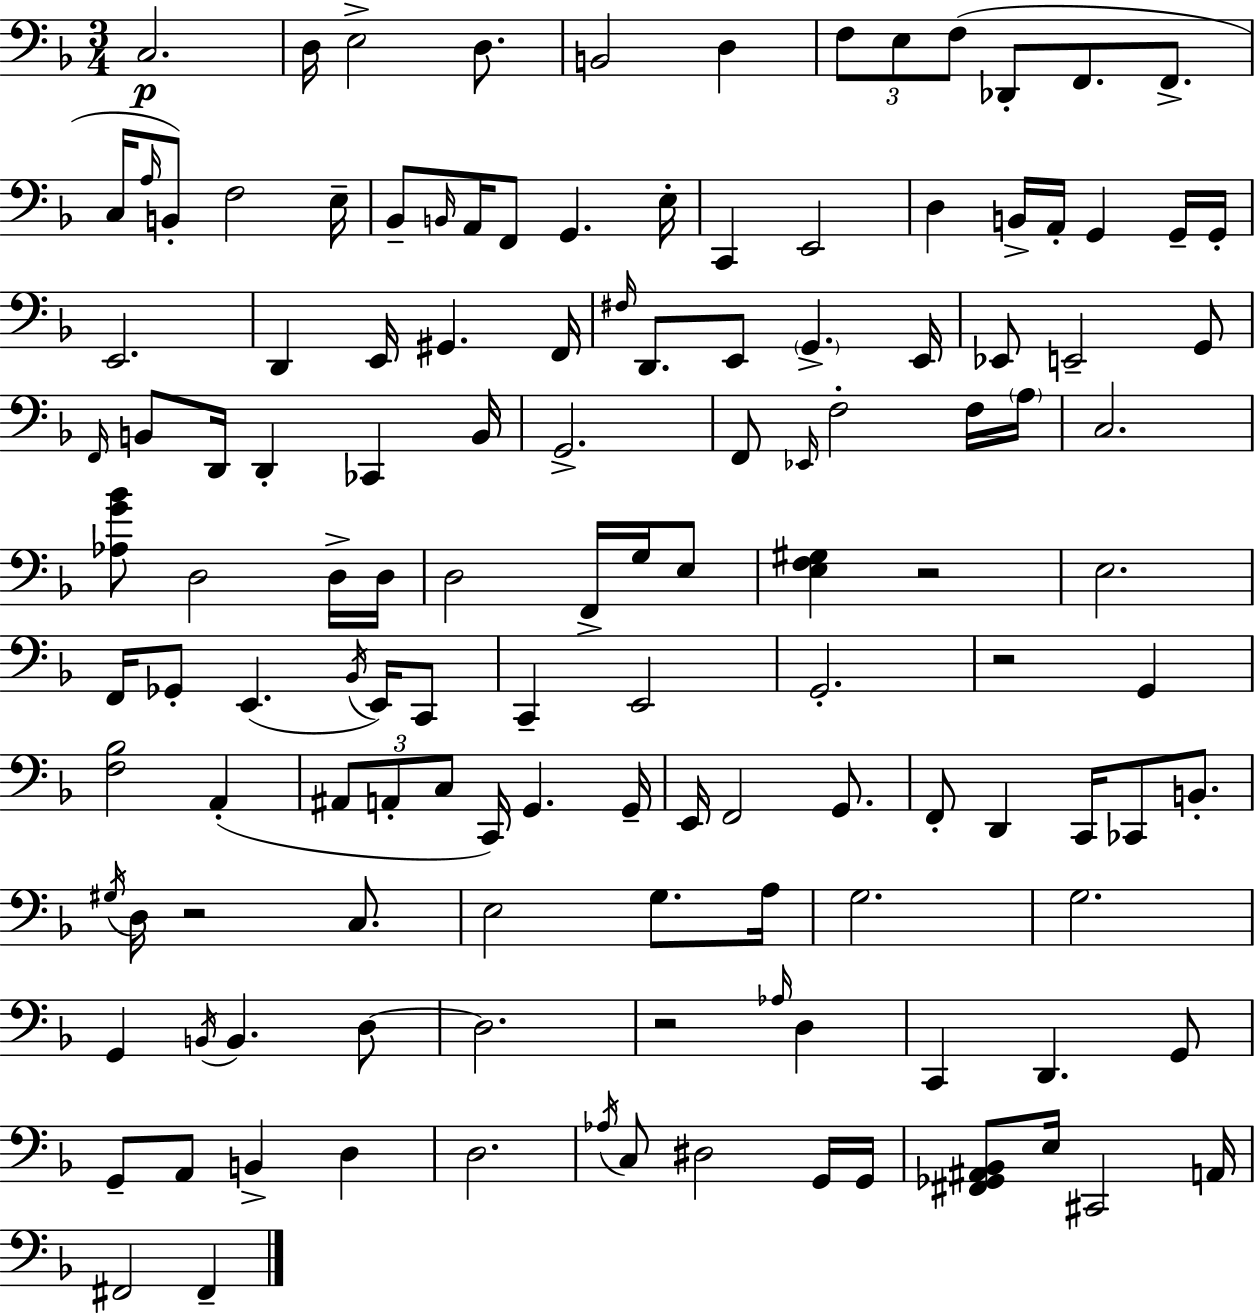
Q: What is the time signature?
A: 3/4